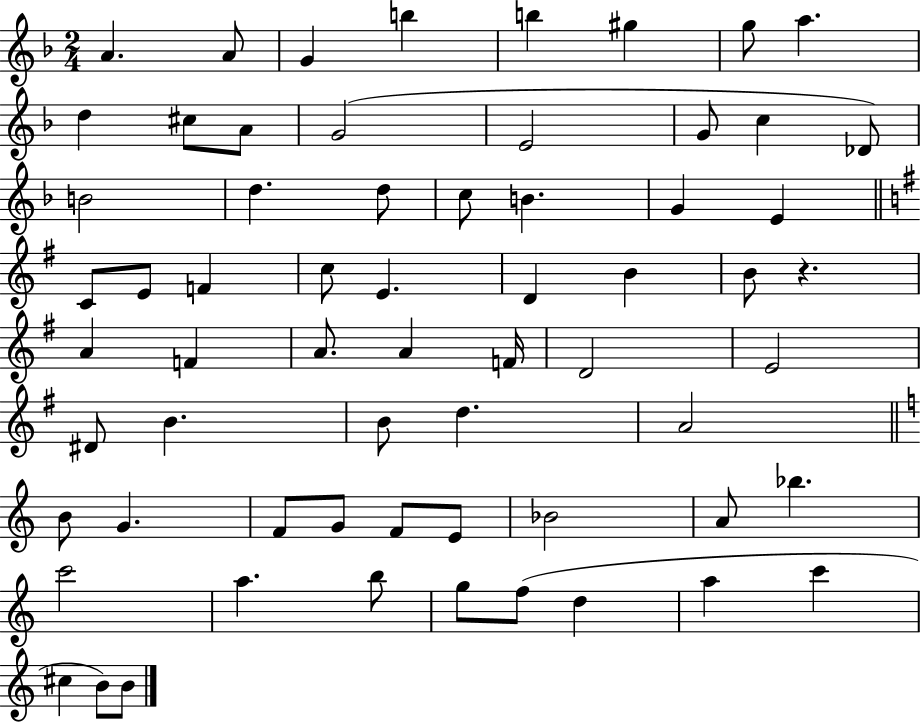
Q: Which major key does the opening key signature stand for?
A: F major